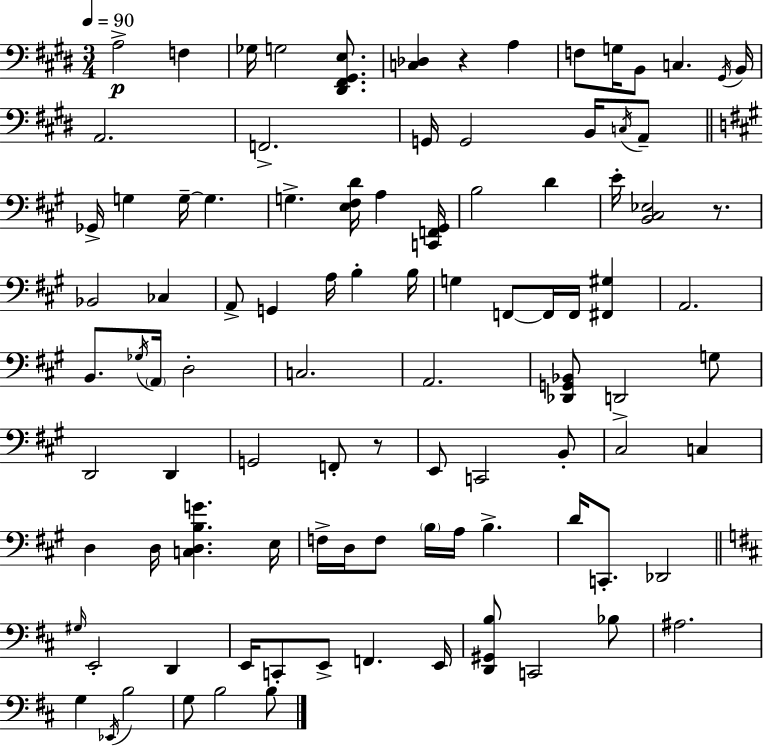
A3/h F3/q Gb3/s G3/h [D#2,F#2,G#2,E3]/e. [C3,Db3]/q R/q A3/q F3/e G3/s B2/e C3/q. {G#2/s} B2/s A2/h. F2/h. G2/s G2/h B2/s {C3/s} A2/e Gb2/s G3/q G3/s G3/q. G3/q. [E3,F#3,D4]/s A3/q [C2,F2,G#2]/s B3/h D4/q E4/s [B2,C#3,Eb3]/h R/e. Bb2/h Cb3/q A2/e G2/q A3/s B3/q B3/s G3/q F2/e F2/s F2/s [F#2,G#3]/q A2/h. B2/e. {Gb3/s} A2/s D3/h C3/h. A2/h. [Db2,G2,Bb2]/e D2/h G3/e D2/h D2/q G2/h F2/e R/e E2/e C2/h B2/e C#3/h C3/q D3/q D3/s [C3,D3,B3,G4]/q. E3/s F3/s D3/s F3/e B3/s A3/s B3/q. D4/s C2/e. Db2/h {G#3/s} E2/h D2/q E2/s C2/e E2/e F2/q. E2/s [D2,G#2,B3]/e C2/h Bb3/e A#3/h. G3/q {Eb2/s} B3/h G3/e B3/h B3/e